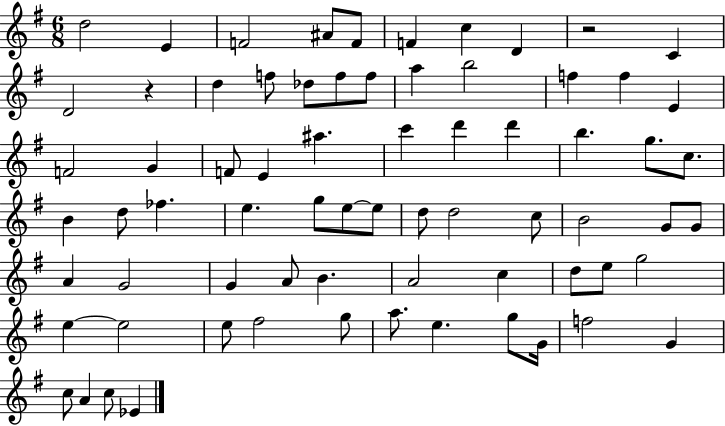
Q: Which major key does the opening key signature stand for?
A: G major